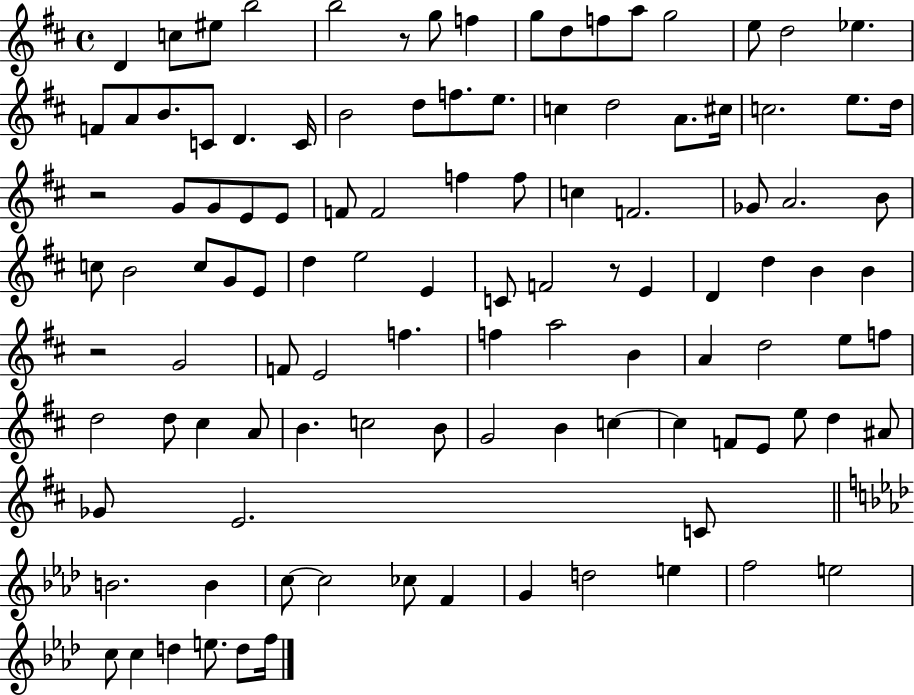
{
  \clef treble
  \time 4/4
  \defaultTimeSignature
  \key d \major
  d'4 c''8 eis''8 b''2 | b''2 r8 g''8 f''4 | g''8 d''8 f''8 a''8 g''2 | e''8 d''2 ees''4. | \break f'8 a'8 b'8. c'8 d'4. c'16 | b'2 d''8 f''8. e''8. | c''4 d''2 a'8. cis''16 | c''2. e''8. d''16 | \break r2 g'8 g'8 e'8 e'8 | f'8 f'2 f''4 f''8 | c''4 f'2. | ges'8 a'2. b'8 | \break c''8 b'2 c''8 g'8 e'8 | d''4 e''2 e'4 | c'8 f'2 r8 e'4 | d'4 d''4 b'4 b'4 | \break r2 g'2 | f'8 e'2 f''4. | f''4 a''2 b'4 | a'4 d''2 e''8 f''8 | \break d''2 d''8 cis''4 a'8 | b'4. c''2 b'8 | g'2 b'4 c''4~ | c''4 f'8 e'8 e''8 d''4 ais'8 | \break ges'8 e'2. c'8 | \bar "||" \break \key aes \major b'2. b'4 | c''8~ c''2 ces''8 f'4 | g'4 d''2 e''4 | f''2 e''2 | \break c''8 c''4 d''4 e''8. d''8 f''16 | \bar "|."
}